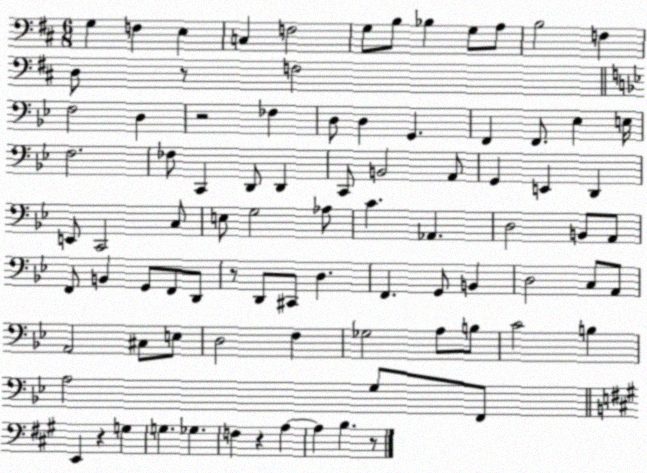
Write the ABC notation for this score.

X:1
T:
M:6/8
L:1/8
K:D clef=bass
G,2 =F,2 E,2 | =C,2 =F,4 | G, B, _B,2 G, A, | B,4 =F,2 |
D, z =F,4 ||
K:Bb clef=bass
F,4 D,2 | z4 _F,2 | D, D,2 G,,3 | F,,2 F,,3/2 E,2 =E,/2 |
F,6 | _F, C,,2 D,, D,,2 | C,, =B,,4 A,, | G,,2 =E,,2 D,,2 |
=E,, C,,4 C, | =E, G,4 _A, | C3 _A,,3 | D,4 =B,, A,, |
F,, =B,,2 G,, F,, D,, | z D,, ^C,, D,3 | F,,3 G,, =B,,2 | D,4 C, A,, |
A,,4 ^C, =E, | D,4 F,2 | _G,4 A, =B, | C4 =B,2 |
A,4 G, F,, ||
K:A clef=bass
E,,2 z2 =G,2 | =G,3 _G,3 | =F,2 z2 A,2- | A,2 B,3 z |]